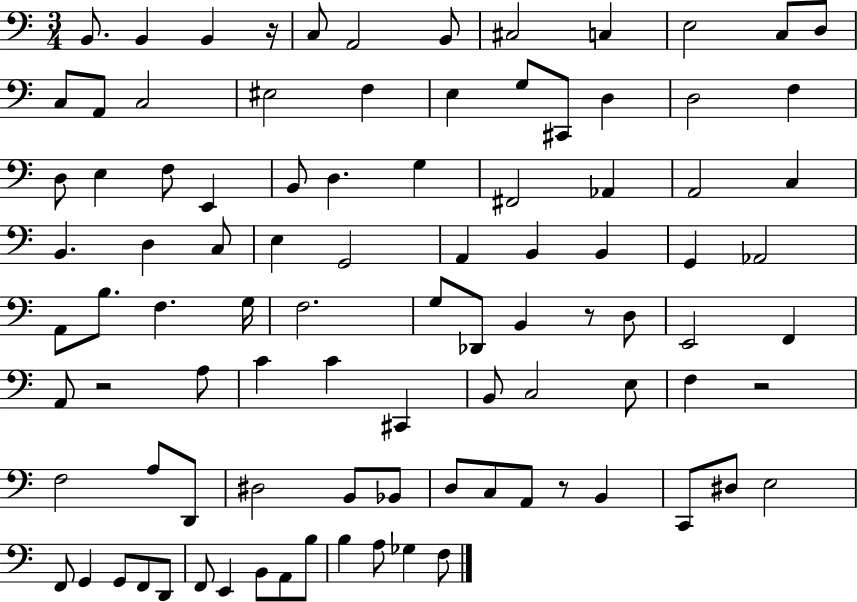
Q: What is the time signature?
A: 3/4